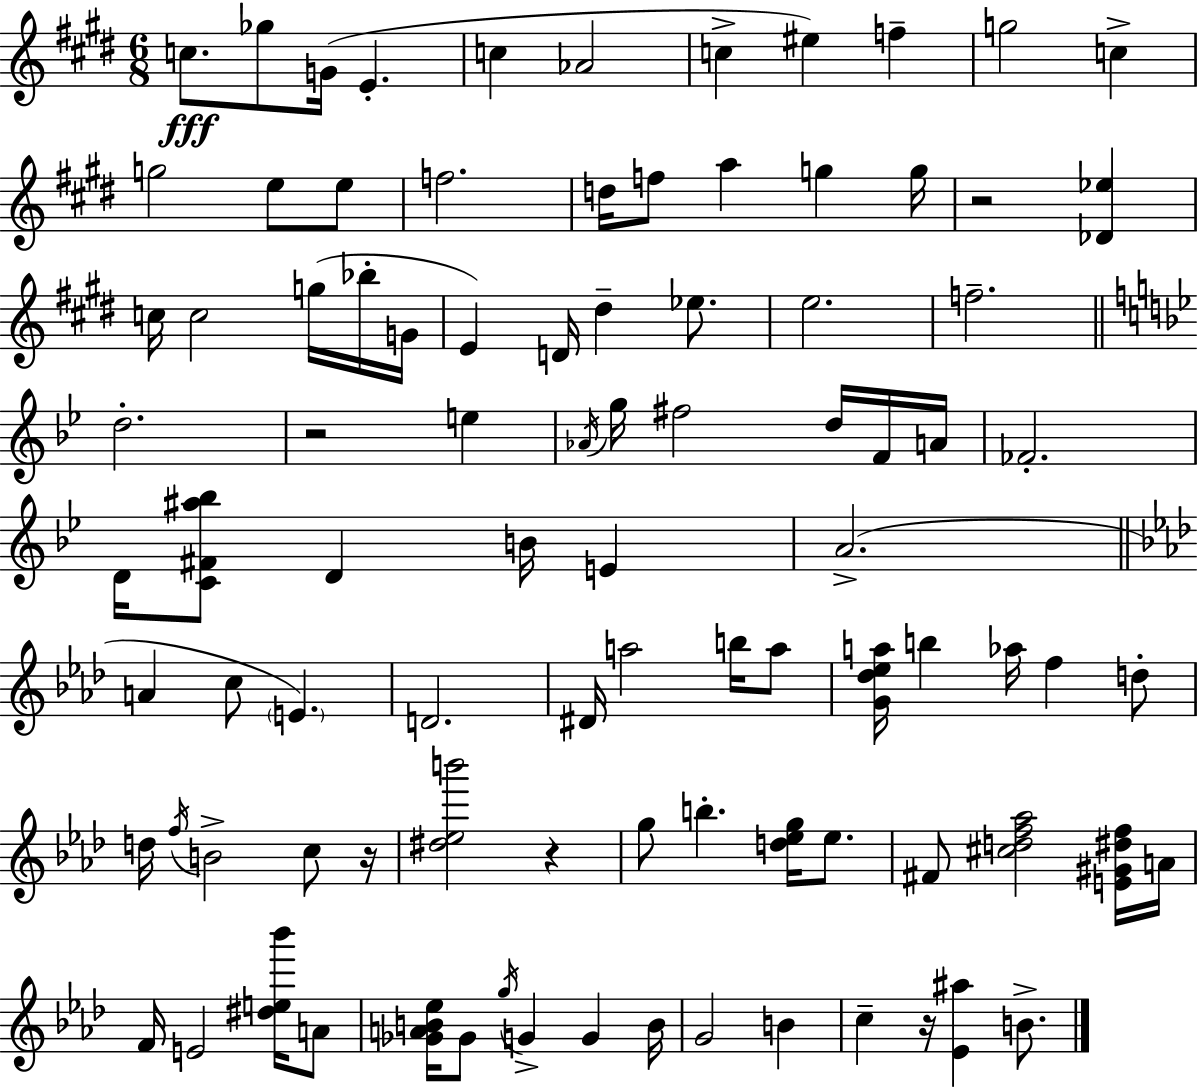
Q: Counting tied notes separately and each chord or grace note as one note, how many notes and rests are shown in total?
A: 93